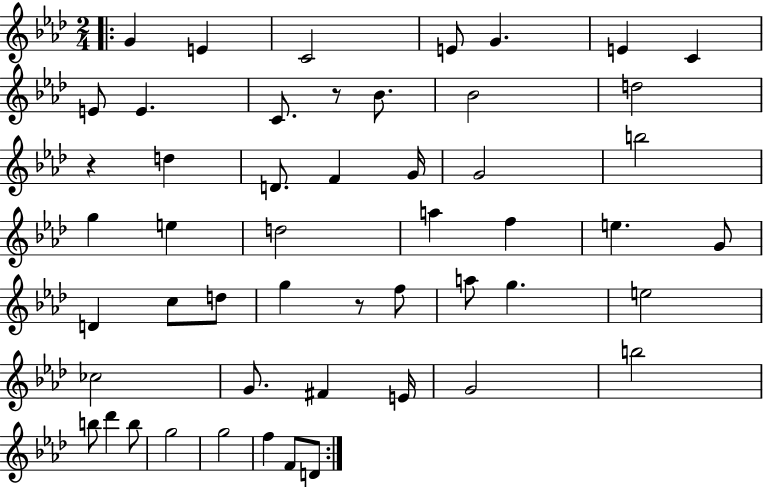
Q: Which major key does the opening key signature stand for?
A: Ab major